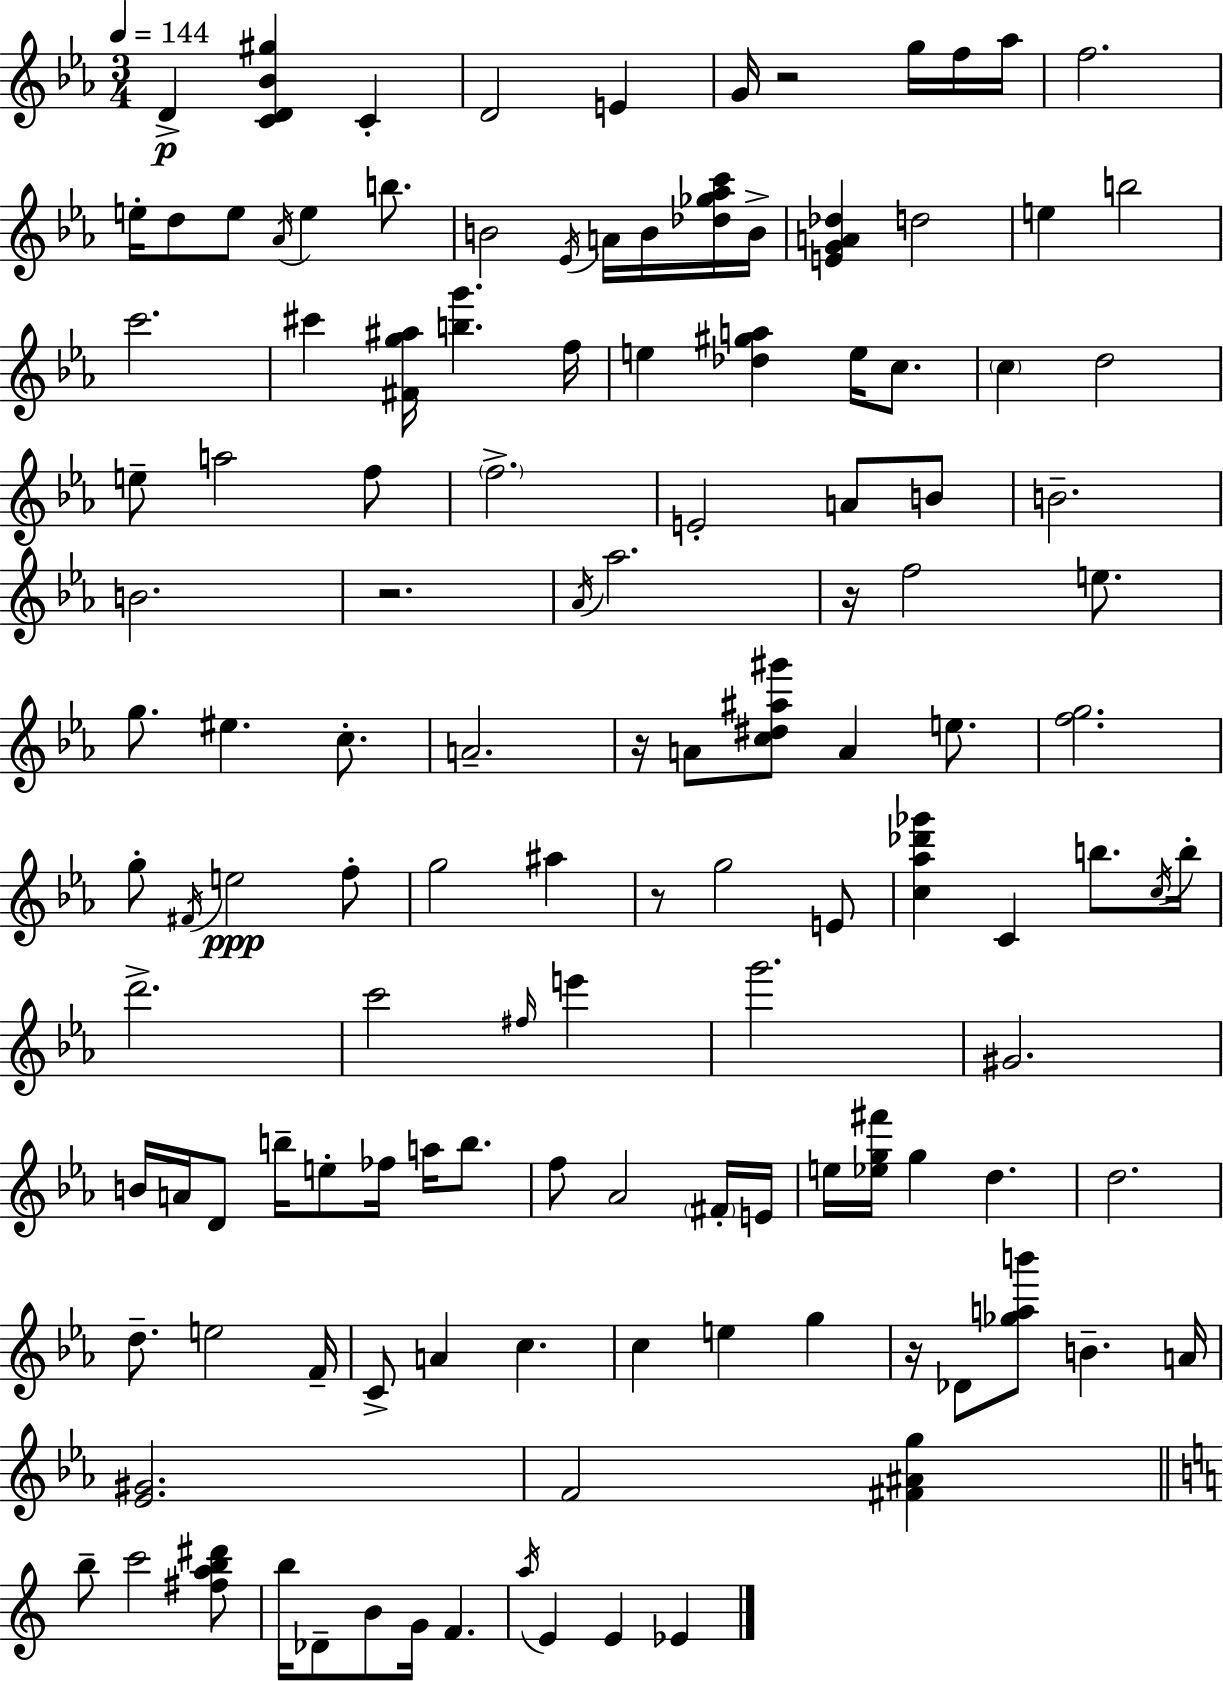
D4/q [C4,D4,Bb4,G#5]/q C4/q D4/h E4/q G4/s R/h G5/s F5/s Ab5/s F5/h. E5/s D5/e E5/e {Ab4/s} E5/q B5/e. B4/h {Eb4/s} A4/s B4/s [Db5,Gb5,Ab5,C6]/s B4/s [E4,G4,A4,Db5]/q D5/h E5/q B5/h C6/h. C#6/q [F#4,G5,A#5]/s [B5,G6]/q. F5/s E5/q [Db5,G#5,A5]/q E5/s C5/e. C5/q D5/h E5/e A5/h F5/e F5/h. E4/h A4/e B4/e B4/h. B4/h. R/h. {Ab4/s} Ab5/h. R/s F5/h E5/e. G5/e. E#5/q. C5/e. A4/h. R/s A4/e [C5,D#5,A#5,G#6]/e A4/q E5/e. [F5,G5]/h. G5/e {F#4/s} E5/h F5/e G5/h A#5/q R/e G5/h E4/e [C5,Ab5,Db6,Gb6]/q C4/q B5/e. {C5/s} B5/s D6/h. C6/h {F#5/s} E6/q G6/h. G#4/h. B4/s A4/s D4/e B5/s E5/e Fb5/s A5/s B5/e. F5/e Ab4/h F#4/s E4/s E5/s [Eb5,G5,F#6]/s G5/q D5/q. D5/h. D5/e. E5/h F4/s C4/e A4/q C5/q. C5/q E5/q G5/q R/s Db4/e [Gb5,A5,B6]/e B4/q. A4/s [Eb4,G#4]/h. F4/h [F#4,A#4,G5]/q B5/e C6/h [F#5,A5,B5,D#6]/e B5/s Db4/e B4/e G4/s F4/q. {A5/s} E4/q E4/q Eb4/q